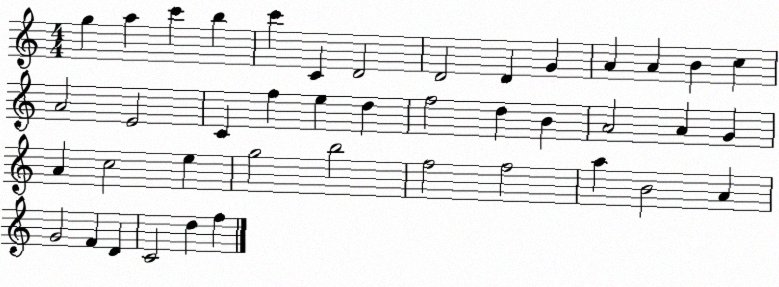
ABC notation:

X:1
T:
M:4/4
L:1/8
K:C
g2 a2 c'2 b2 | c'2 C2 D4 | D4 D2 G2 | A2 A2 B2 c2 |
A4 E4 | C2 f2 e2 d2 | f4 d2 B2 | A4 A2 G2 |
A2 c4 e2 | g4 b4 | f4 f4 | a2 B4 A2 |
G4 F2 D2 | C4 d2 f2 |]